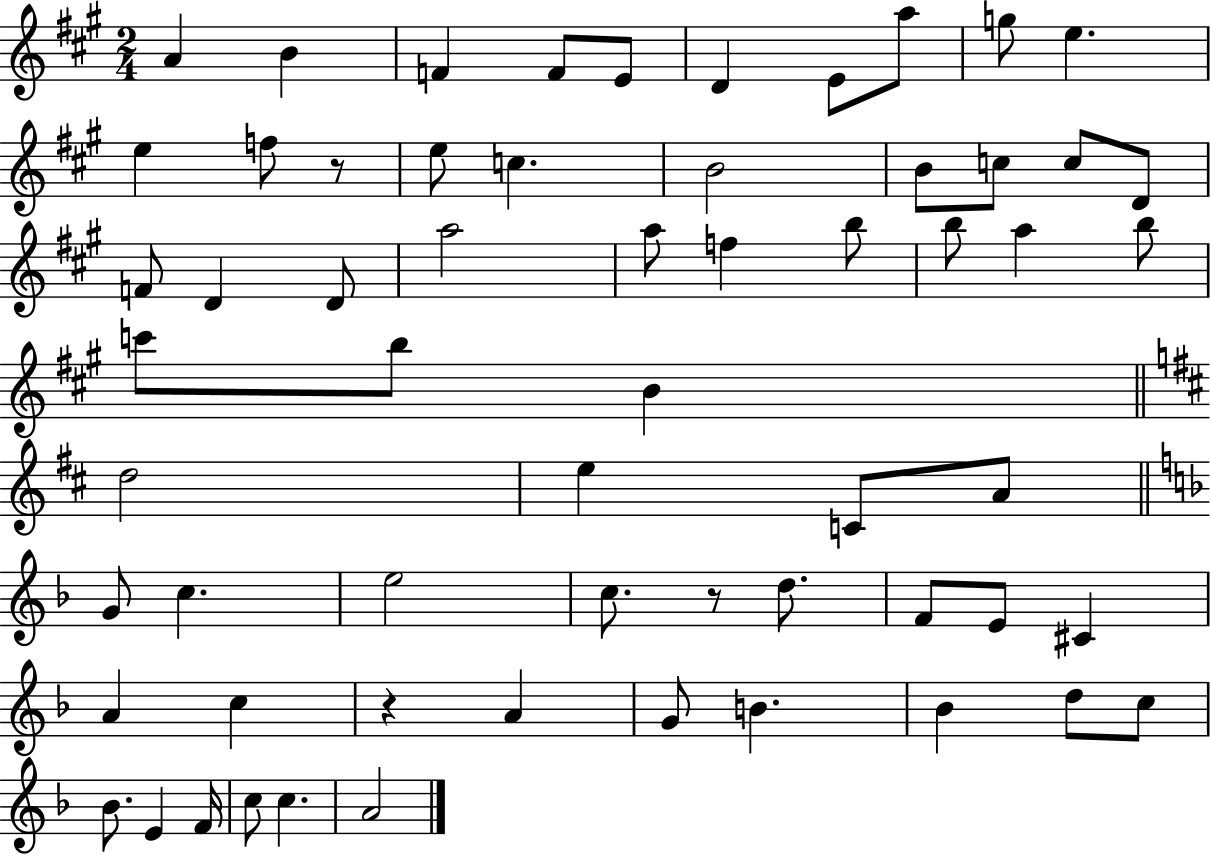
{
  \clef treble
  \numericTimeSignature
  \time 2/4
  \key a \major
  a'4 b'4 | f'4 f'8 e'8 | d'4 e'8 a''8 | g''8 e''4. | \break e''4 f''8 r8 | e''8 c''4. | b'2 | b'8 c''8 c''8 d'8 | \break f'8 d'4 d'8 | a''2 | a''8 f''4 b''8 | b''8 a''4 b''8 | \break c'''8 b''8 b'4 | \bar "||" \break \key d \major d''2 | e''4 c'8 a'8 | \bar "||" \break \key f \major g'8 c''4. | e''2 | c''8. r8 d''8. | f'8 e'8 cis'4 | \break a'4 c''4 | r4 a'4 | g'8 b'4. | bes'4 d''8 c''8 | \break bes'8. e'4 f'16 | c''8 c''4. | a'2 | \bar "|."
}